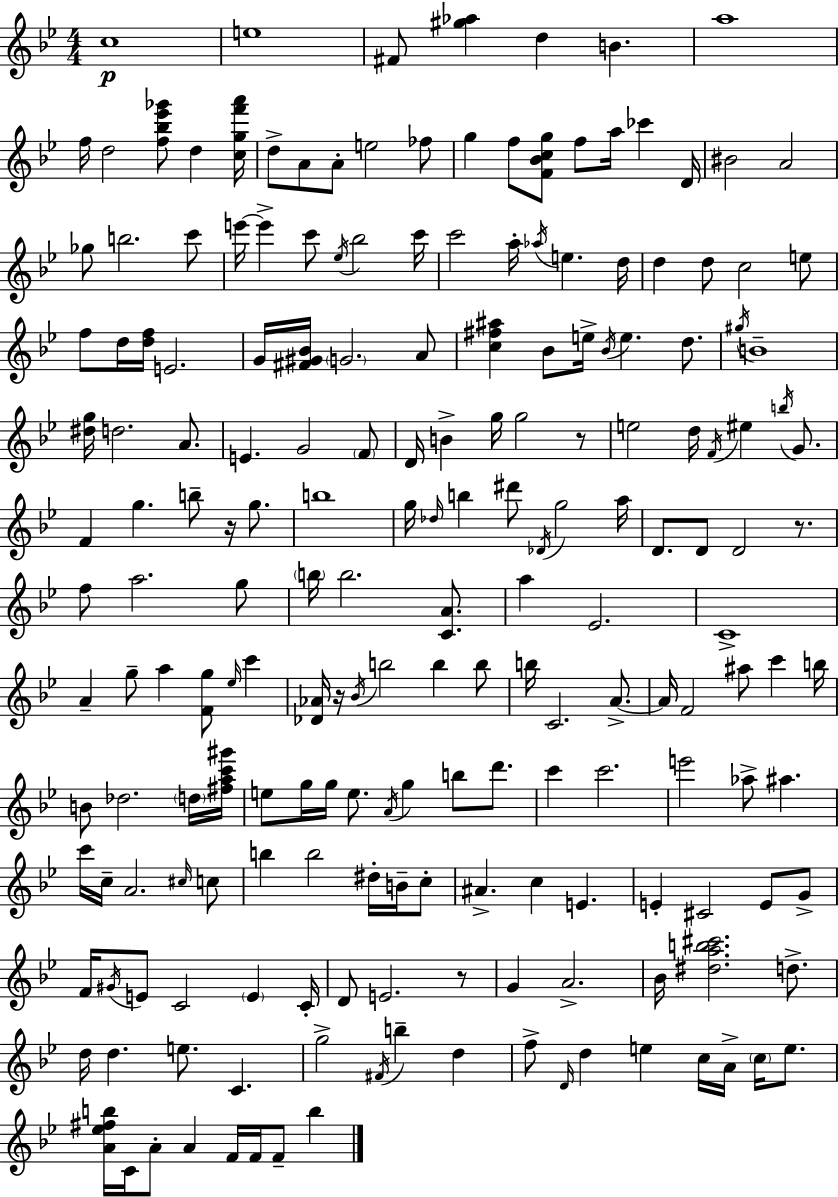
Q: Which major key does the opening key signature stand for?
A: Bb major